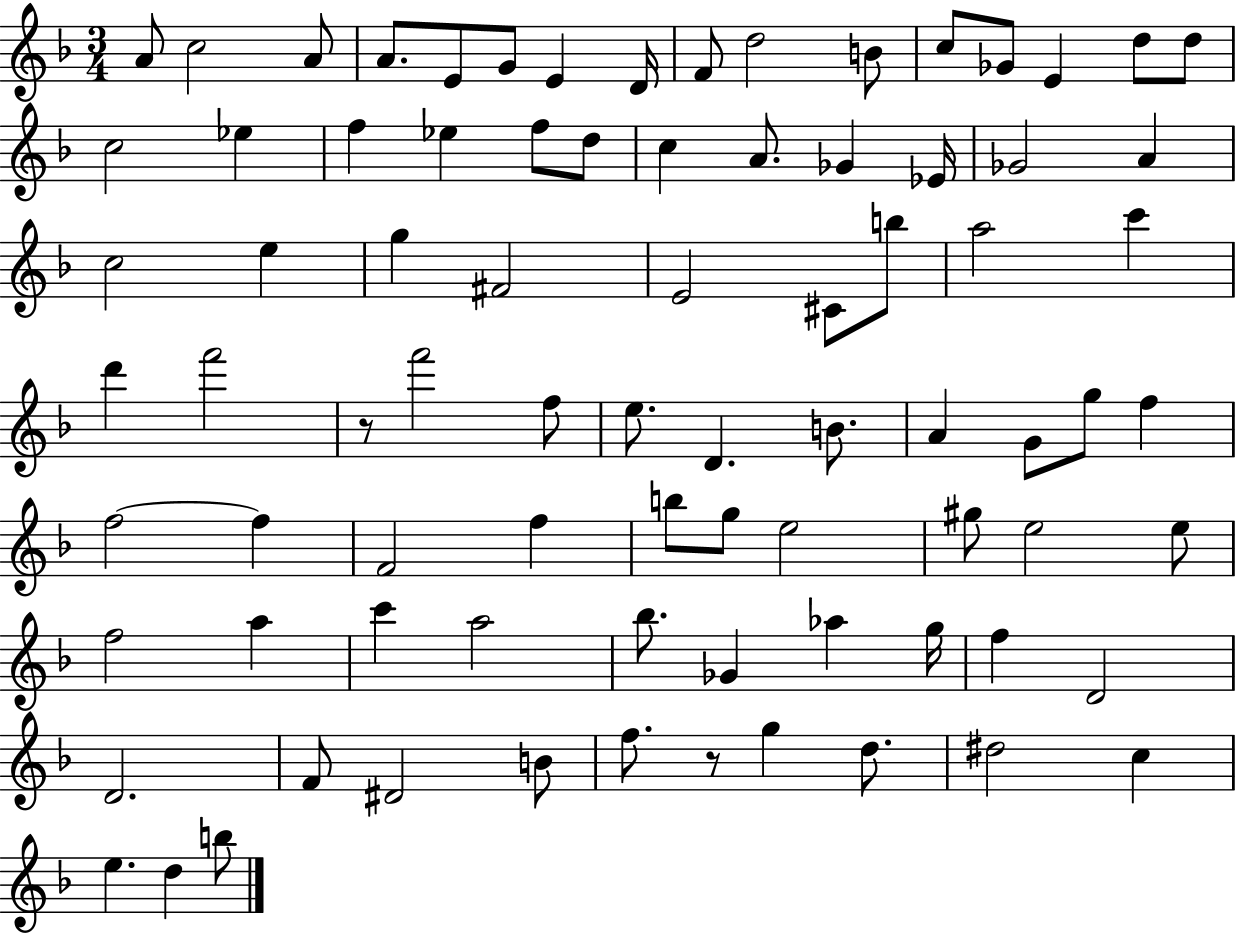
{
  \clef treble
  \numericTimeSignature
  \time 3/4
  \key f \major
  a'8 c''2 a'8 | a'8. e'8 g'8 e'4 d'16 | f'8 d''2 b'8 | c''8 ges'8 e'4 d''8 d''8 | \break c''2 ees''4 | f''4 ees''4 f''8 d''8 | c''4 a'8. ges'4 ees'16 | ges'2 a'4 | \break c''2 e''4 | g''4 fis'2 | e'2 cis'8 b''8 | a''2 c'''4 | \break d'''4 f'''2 | r8 f'''2 f''8 | e''8. d'4. b'8. | a'4 g'8 g''8 f''4 | \break f''2~ f''4 | f'2 f''4 | b''8 g''8 e''2 | gis''8 e''2 e''8 | \break f''2 a''4 | c'''4 a''2 | bes''8. ges'4 aes''4 g''16 | f''4 d'2 | \break d'2. | f'8 dis'2 b'8 | f''8. r8 g''4 d''8. | dis''2 c''4 | \break e''4. d''4 b''8 | \bar "|."
}